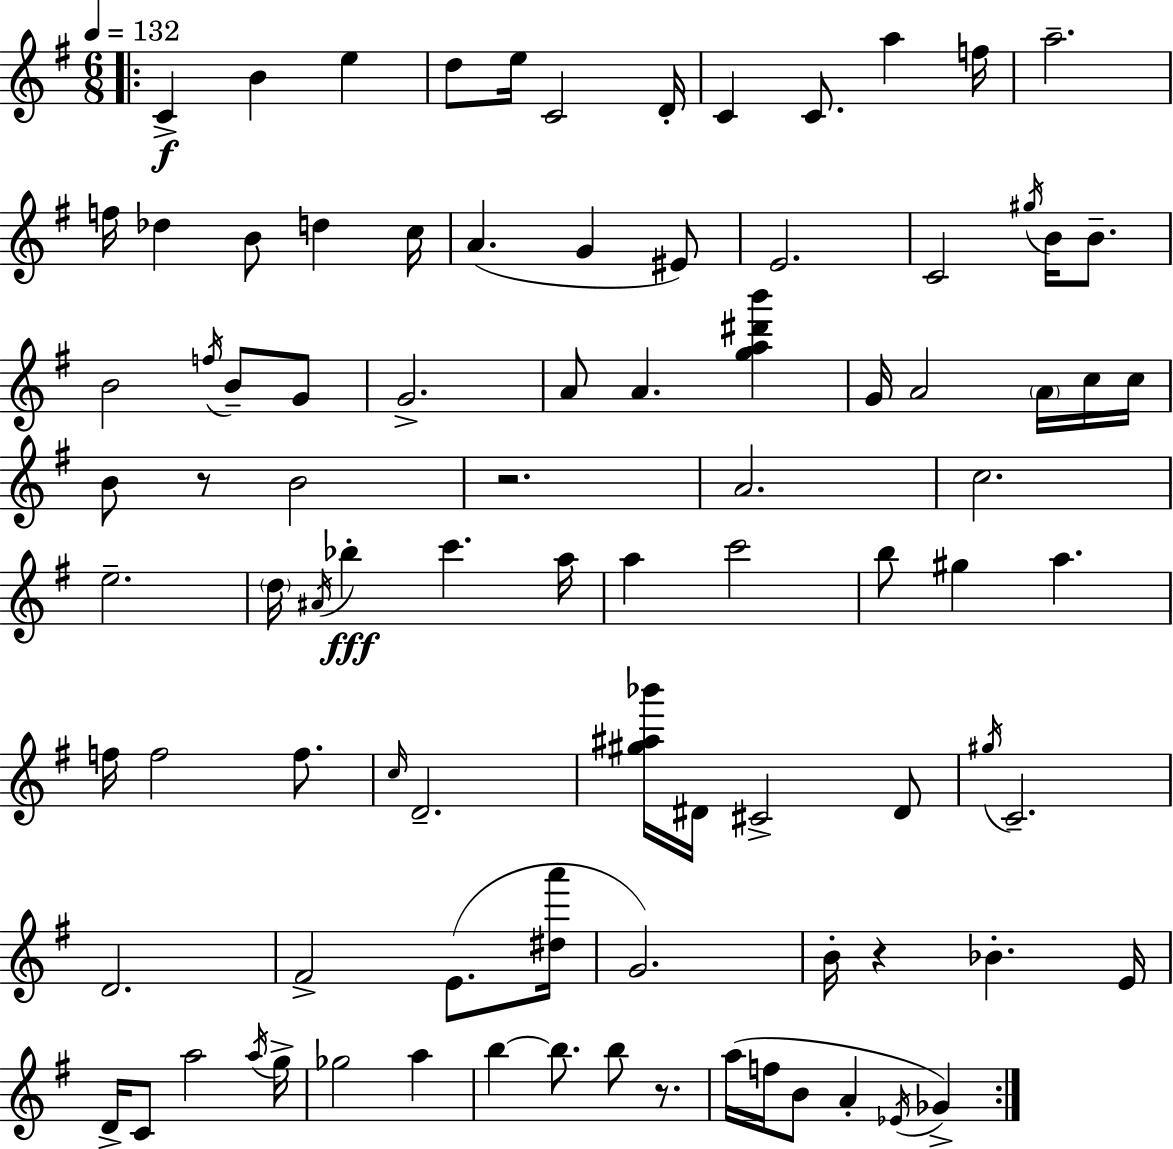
C4/q B4/q E5/q D5/e E5/s C4/h D4/s C4/q C4/e. A5/q F5/s A5/h. F5/s Db5/q B4/e D5/q C5/s A4/q. G4/q E#4/e E4/h. C4/h {G#5/s} B4/s B4/e. B4/h {F5/s} B4/e G4/e G4/h. A4/e A4/q. [G5,A5,D#6,B6]/q G4/s A4/h A4/s C5/s C5/s B4/e R/e B4/h R/h. A4/h. C5/h. E5/h. D5/s {A#4/s} Bb5/q C6/q. A5/s A5/q C6/h B5/e G#5/q A5/q. F5/s F5/h F5/e. {C5/s} D4/h. [G#5,A#5,Bb6]/s D#4/s C#4/h D#4/e {G#5/s} C4/h. D4/h. F#4/h E4/e. [D#5,A6]/s G4/h. B4/s R/q Bb4/q. E4/s D4/s C4/e A5/h {A5/s} G5/s Gb5/h A5/q B5/q B5/e. B5/e R/e. A5/s F5/s B4/e A4/q {Eb4/s} Gb4/q